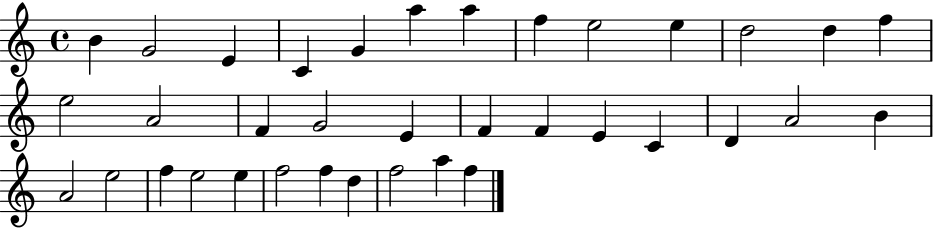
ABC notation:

X:1
T:
M:C
L:1/8
K:C
B2 G4 E2 | C2 G2 a2 a2 | f2 e4 e2 | d4 d2 f2 |
e4 A4 | F2 G4 E2 | F2 F2 E2 C2 | D2 A4 B2 |
A4 e4 | f2 e4 e2 | f4 f2 d2 | f4 a2 f2 |]